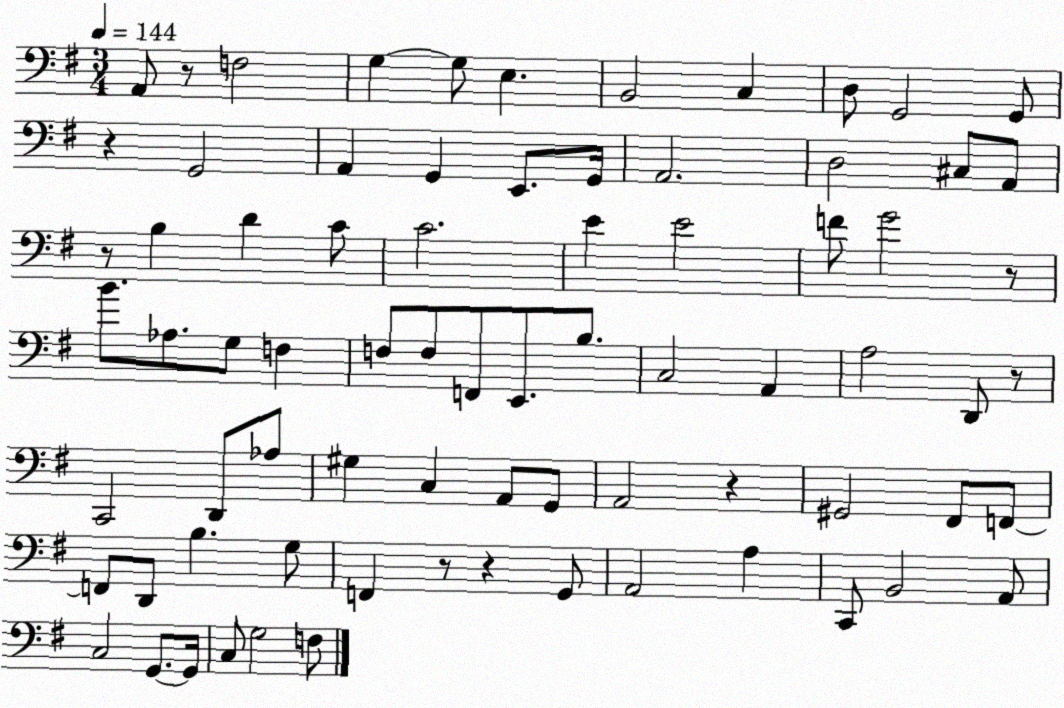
X:1
T:
M:3/4
L:1/8
Q:1/4=144
K:G clef=bass
A,, z =F,4 | G,2- G, E,3 | B,,4 C,2 | D, G,,4 G,, |
z2 G,,4 | A,,2 G,,2 E,,3/2 G,,/2 | A,,6 | D,4 ^C, A,, |
z B,2 D2 C | C6 | E2 E4 | =F G4 z |
B3/2 _A,3/2 G, =F,2 | =F, =F, =F,, E,,3/2 B,3/2 | C,4 A,,2 | A,4 D,, z |
C,,4 D,, _A, | ^G,2 C,2 A,, =G,, | A,,4 z2 | ^G,,4 F,, =F,,- |
=F,, D,, B,3 G, | =F,,2 z z2 G,, | A,,4 A,2 | C,, B,,4 A,, |
C,4 G,,3/2- G,,/2 | C, G,4 =F, |]